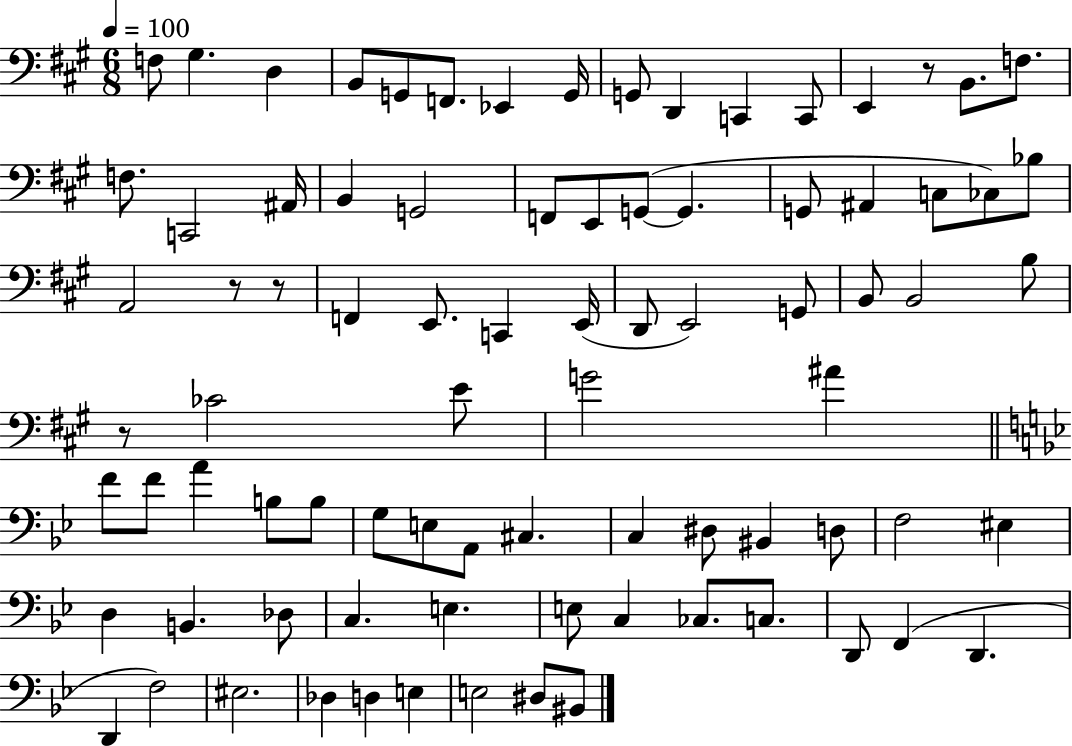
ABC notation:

X:1
T:
M:6/8
L:1/8
Q:1/4=100
K:A clef=bass
=F, G,3 D,2 | B,, =G,, =F,,3/2 _E,,2 =G,,/2 | =G,, D,,2 =C,,2 =C,, | E,,2 z B,,3/2 =F,3/2 |
=F,3/2 =C,,4 ^A,,/2 | B,,2 =G,,4 | =F,, E,, (=G,,- =G,,3 | =G,, ^A,,2 =C, _C,) _B, |
A,,4 z z | =F,,2 E,,3/2 =C,,2 (E,,/2 | D,, E,,4) =G,, | B,, B,,4 B, |
z _C4 E | =G4 ^A2 ||
K:Gm clef=bass
F F A2 =B, =B, | G, =E, A,, ^C,3 | C,2 ^D, ^B,,2 =D, | F,4 ^E,2 |
D,2 =B,,3 _D, | C,3 =E,3 | =E, C,2 _C,3/2 =C,3/2 | D,, (F,,2 D,,3 |
D,,2 F,4) | ^E,6 | _D,2 =D,2 =E,2 | =E,4 ^D, ^B,, |]